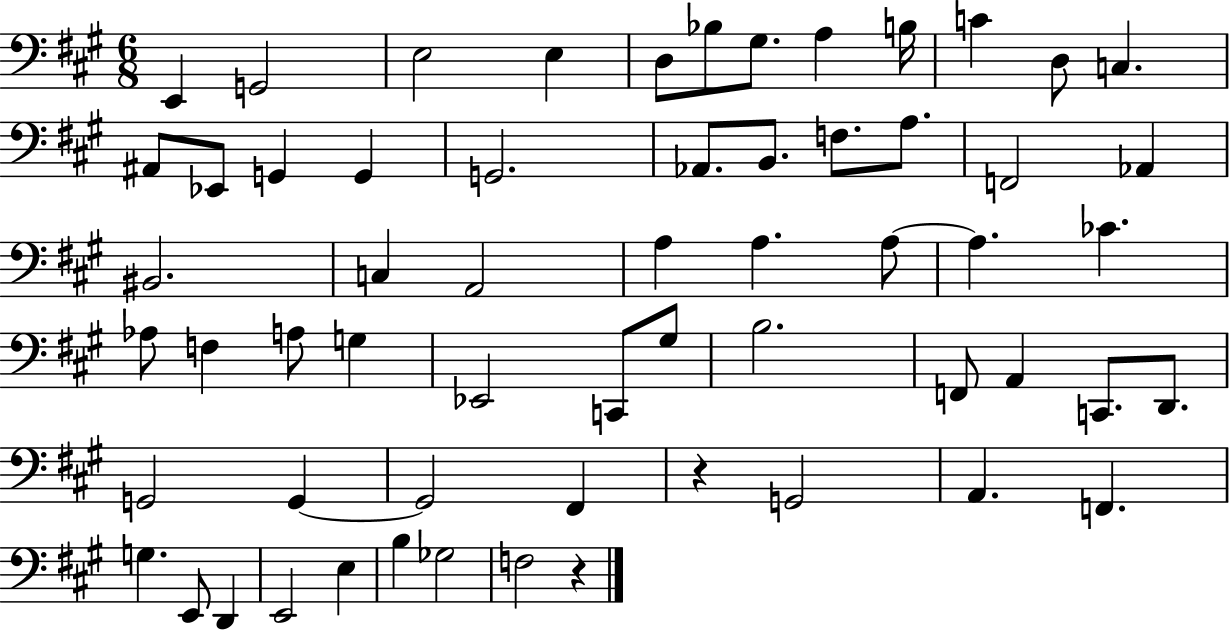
X:1
T:
M:6/8
L:1/8
K:A clef=bass
E,,2 =G,,4 | E,4 E,2 | D, _B, G,3/2 A,2 =B,/2 | =C2 D, =C,3 |
^A,, _E,, =G,,2 =G,,2 | =G,,6 | _A,,3/2 B,,3/2 =F,3/2 =A,3/2 | =F,,4 _A,,2 |
^B,,6 | =C,2 A,,4 | A,2 A,3 A,- | A,3 _C3 |
_A, =F,2 =A, =G,2 | _E,,4 =C,, G, | B,6 | =F,, A,,2 =C,,3/2 D,,3/2 |
=G,,4 =G,,2- | =G,,4 F,,2 | z2 =G,,4 | A,,3 =F,,3 |
=G,3 E,, D,,2 | E,,4 E,2 | B,2 _G,4 | =F,4 z2 |]